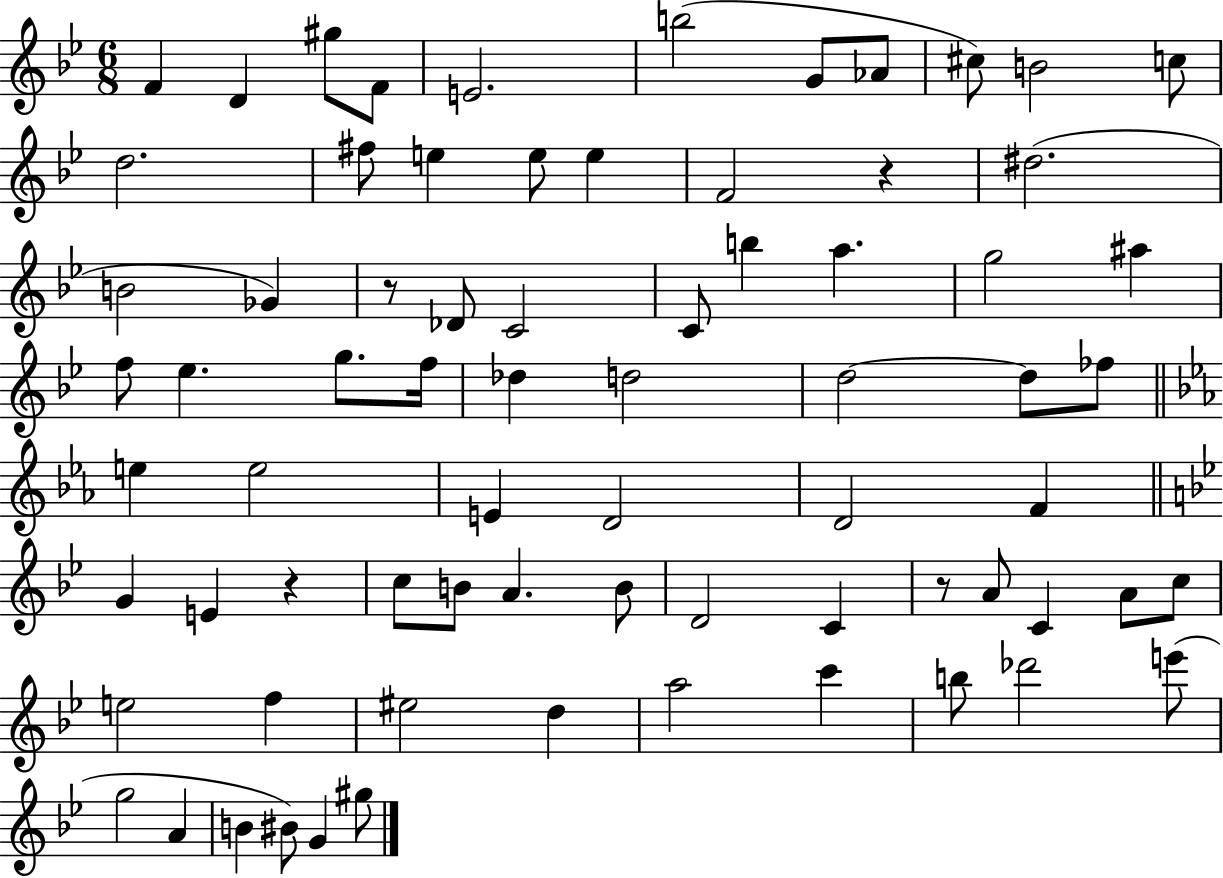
X:1
T:
M:6/8
L:1/8
K:Bb
F2 D2 ^g F | =E6 | (=b4 G _A | ^c) =B4 =c |
d6 | ^f =e2 =e =e2 | F4 z2 | (^d6 |
=B4 _G2) | z _D C4 | C =b2 a3 | g4 ^a2 |
f e3 g3/2 f/2 | _d2 =d4 | d4- d _f ||
K:Eb
=e2 =e4 | =E2 D4 | D4 F2 ||
K:Gm
G2 =E2 z2 | c =B A3 =B | D4 C2 | z A C2 A c |
=e4 f2 | ^e4 d2 | a4 c'2 | =b _d'4 (=e' |
g4 A2 | =B2 ^B) G2 ^g |]